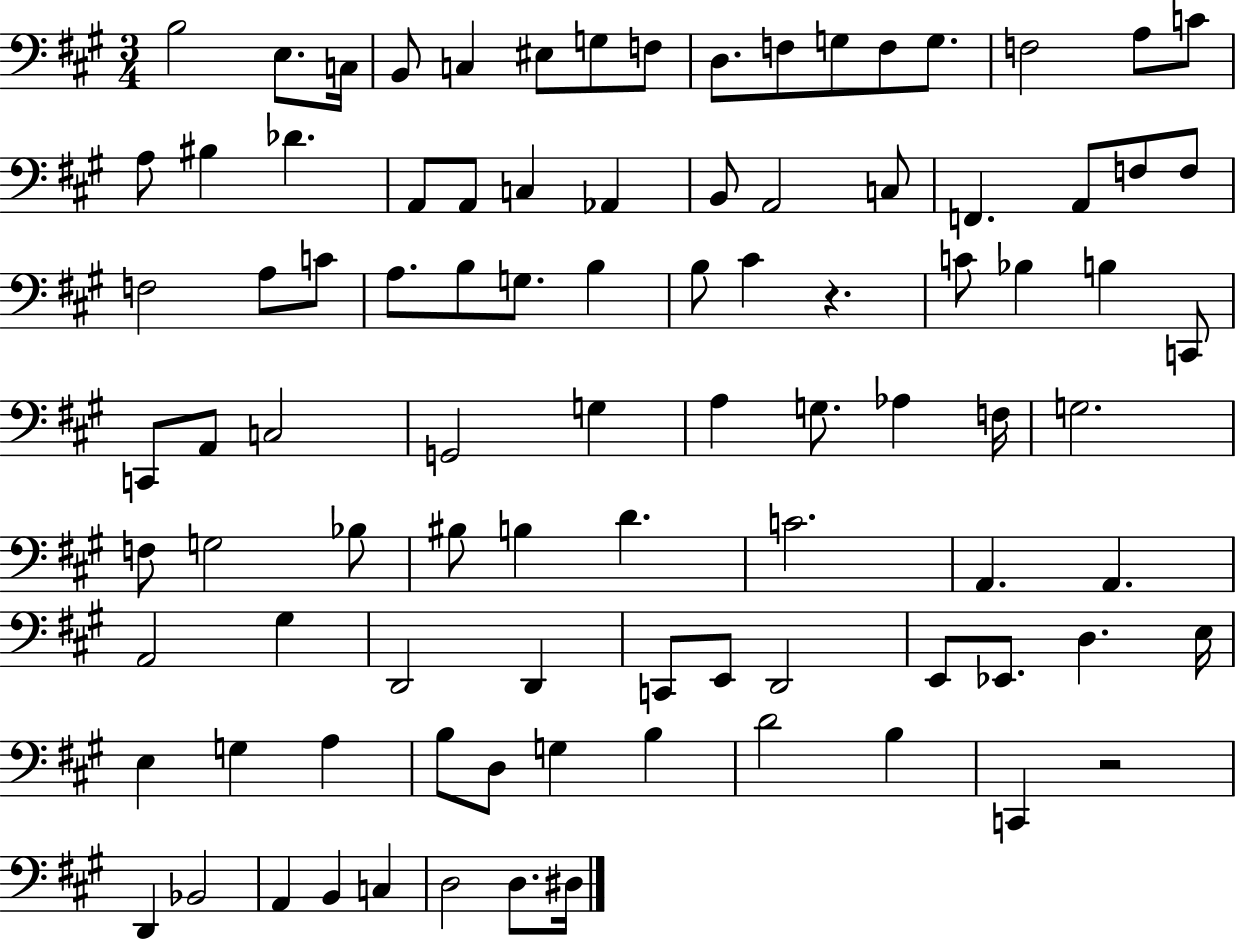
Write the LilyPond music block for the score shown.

{
  \clef bass
  \numericTimeSignature
  \time 3/4
  \key a \major
  b2 e8. c16 | b,8 c4 eis8 g8 f8 | d8. f8 g8 f8 g8. | f2 a8 c'8 | \break a8 bis4 des'4. | a,8 a,8 c4 aes,4 | b,8 a,2 c8 | f,4. a,8 f8 f8 | \break f2 a8 c'8 | a8. b8 g8. b4 | b8 cis'4 r4. | c'8 bes4 b4 c,8 | \break c,8 a,8 c2 | g,2 g4 | a4 g8. aes4 f16 | g2. | \break f8 g2 bes8 | bis8 b4 d'4. | c'2. | a,4. a,4. | \break a,2 gis4 | d,2 d,4 | c,8 e,8 d,2 | e,8 ees,8. d4. e16 | \break e4 g4 a4 | b8 d8 g4 b4 | d'2 b4 | c,4 r2 | \break d,4 bes,2 | a,4 b,4 c4 | d2 d8. dis16 | \bar "|."
}